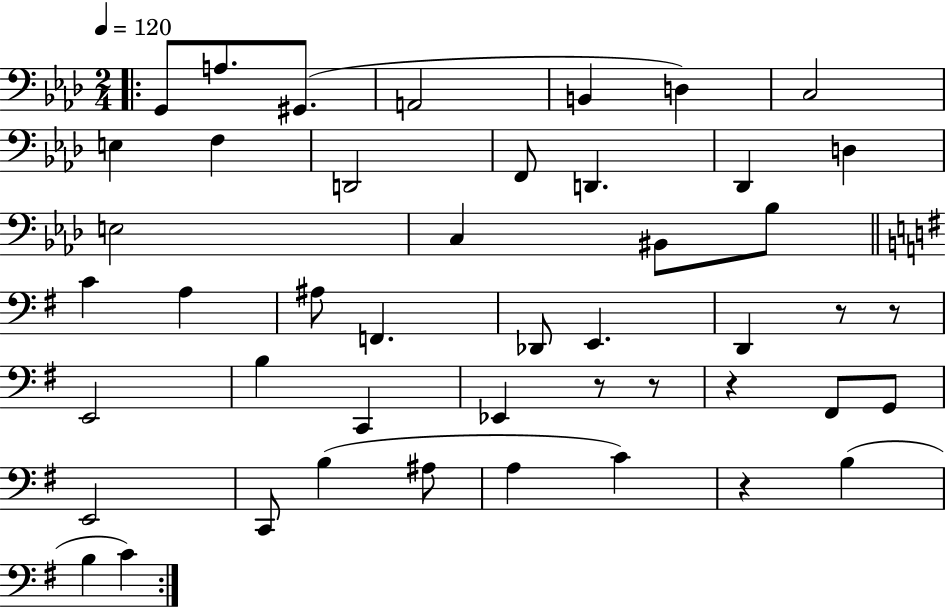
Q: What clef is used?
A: bass